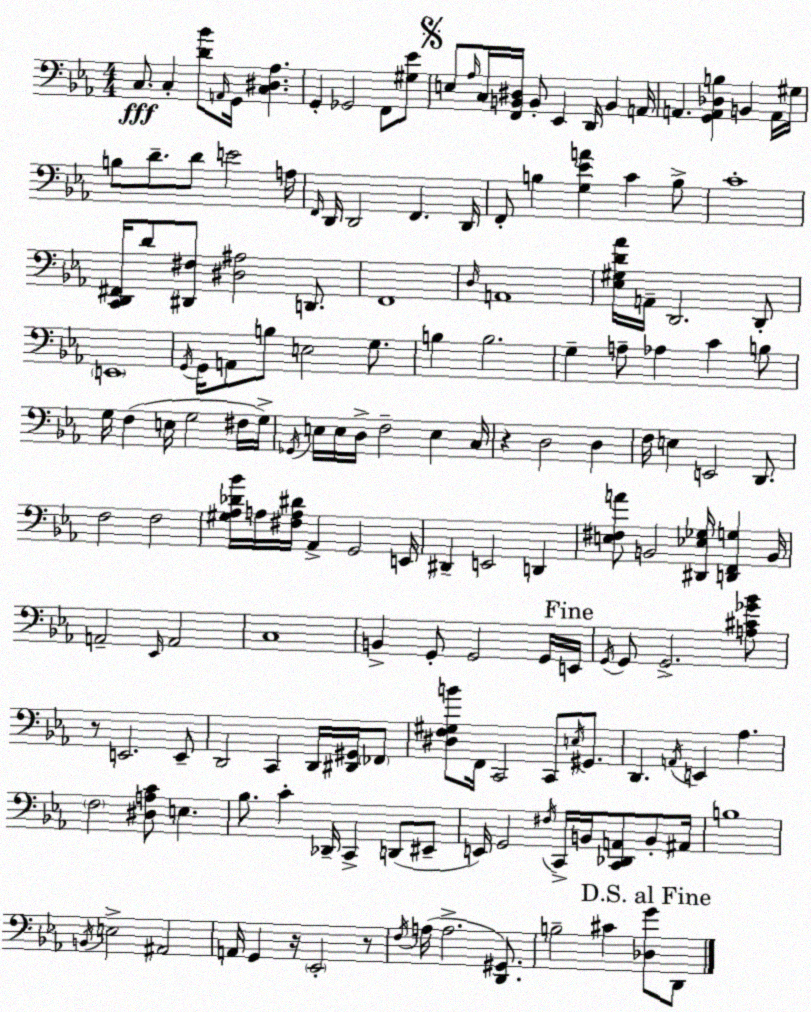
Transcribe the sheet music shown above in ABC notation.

X:1
T:
M:4/4
L:1/8
K:Eb clef=bass
!fff!C,3/2 .C,2 [DB] {=A,,/2} G,,/2 [C,^D,_A,]3 | .G,,2 _G,,4 F,, [^G,E] !segno!| =E, {A,/2} C,/2 [F,,=B,,^D,]/2 .=B,, _E,,2 =D,,/2 =B,,2 =A,,/2 | =A,,3 [G,,=A,,_D,=B,]2 =B,,2 =A,,/2 ^G,/2 |
=B, !tenuto!D3/2 D =E4 =A,/2 | {F,,/2} D,,/2 D,,4 F,,3 D,,/2 | .F,, =B,2 [G,E=A]2 C2 !accent!=B, | .C8 |
[C,,D,,^F,,]/2 D [^D,,^F,] [^D,^A,]4 =D,,3/2 | F,,8 | {D,/2} =A,,8 | [E,^G,DA]/2 !tenuto!=A,,/2 D,,6 .D,, |
=E,,8 | {/G,,/2} G,,/2 =A,, =B, =E,4 G,3/2 | =B,2 =B,6 | !tenuto!G,2 !tenuto!=A, _A,2 C2 =B, |
G,/2 (F,2 =E,/2 G,4 ^F,/2 !accent!G,/2) | {/_G,,/2} =E,/2 =E,/2 !accent!D,/2 !tenuto!F,4 =E,2 C,/2 | z2 D,4 D,2 | F,/2 =E,2 =E,,4 D,,3/2 |
F,4 F,4 | [^G,A,_DB]/2 =A,/2 [^F,=A,^D]/2 !accent!_A,,2 =G,,4 =E,,/2 | !tenuto!^D,,2 =E,,4 =D,,2 | [=E,^F,=A] =B,,4 [^D,,_E,_G,]/2 [=D,,=F,,=G,]2 =B,,/2 |
!tenuto!=A,,4 {E,,/2} =A,,4 | C,8 | !accent!=B,,2 .G,, G,,4 G,,/2 =E,,/2 "^Fine"| {/G,,/2} G,, !accent!G,,6 [=A,^C_GB] |
z =E,,6 !tenuto!=E,, | D,,4 C,,2 D,,/2 [^D,,^G,,]/2 _F,, | [^D,F,^G,=B] F,,/2 C,,4 C,, {/=E,/2} ^G,,3/2 | D,,3 {/=A,,/2} =E,,2 _A,3 |
F,4 [^D,=A,C] =E,3 | B,3/2 .C2 !tenuto!_D,,/2 !accent!C,,2 (=D,, !tenuto!^E,, | =E,,/2) G,,4 {/^F,/2} !accent!C,,/2 =B,,/2 [C,,_D,,=A,,] .=B,, ^A,,/2 | =B,8 |
{/=B,,/2} !accent!=E,4 ^A,,4 | =A,,/2 G,,2 z/2 .E,,4 z | {/F,/2} (=A,/2 !accent!=A,6 [D,,^G,,]3/2) | !tenuto!=B,4 ^C2 [_D,G] =D,, "^D.S. al Fine"|]